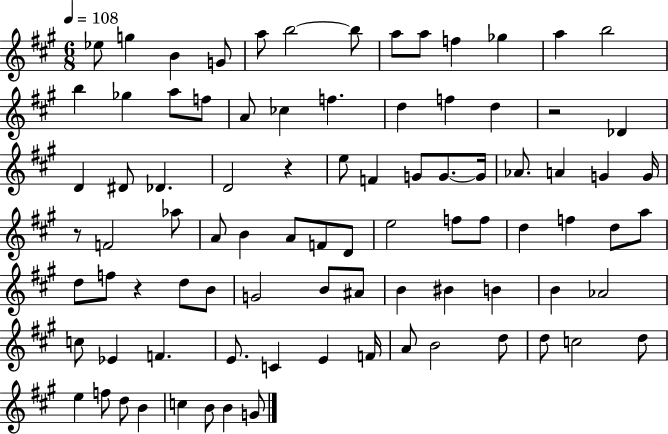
X:1
T:
M:6/8
L:1/8
Q:1/4=108
K:A
_e =g2 B2 =G | a b4- b | a a =f2 _g2 | a2 b4 |
b2 _g2 a =f | A _c2 =f3 | d2 =f2 d2 | z4 _D2 |
D2 ^D _D3 | D4 z2 | e =F2 =G =G3/2- =G/2 | _A3/2 =A2 =G2 =G/2 |
z =F4 _a | A B2 A =F D | e4 =f =f | d2 =f2 d a |
d =f z2 d B | =G4 B ^A | B2 ^B2 =B2 | B2 _A4 |
=c _E2 =F3 | E3/2 =C2 E2 =F/2 | A B4 d | d =c4 d |
e2 =f d B2 | =c2 B B2 =G |]